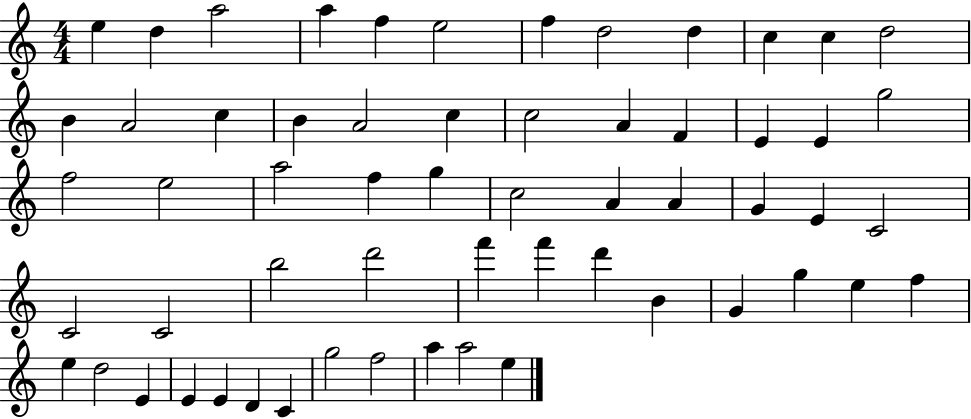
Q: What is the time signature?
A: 4/4